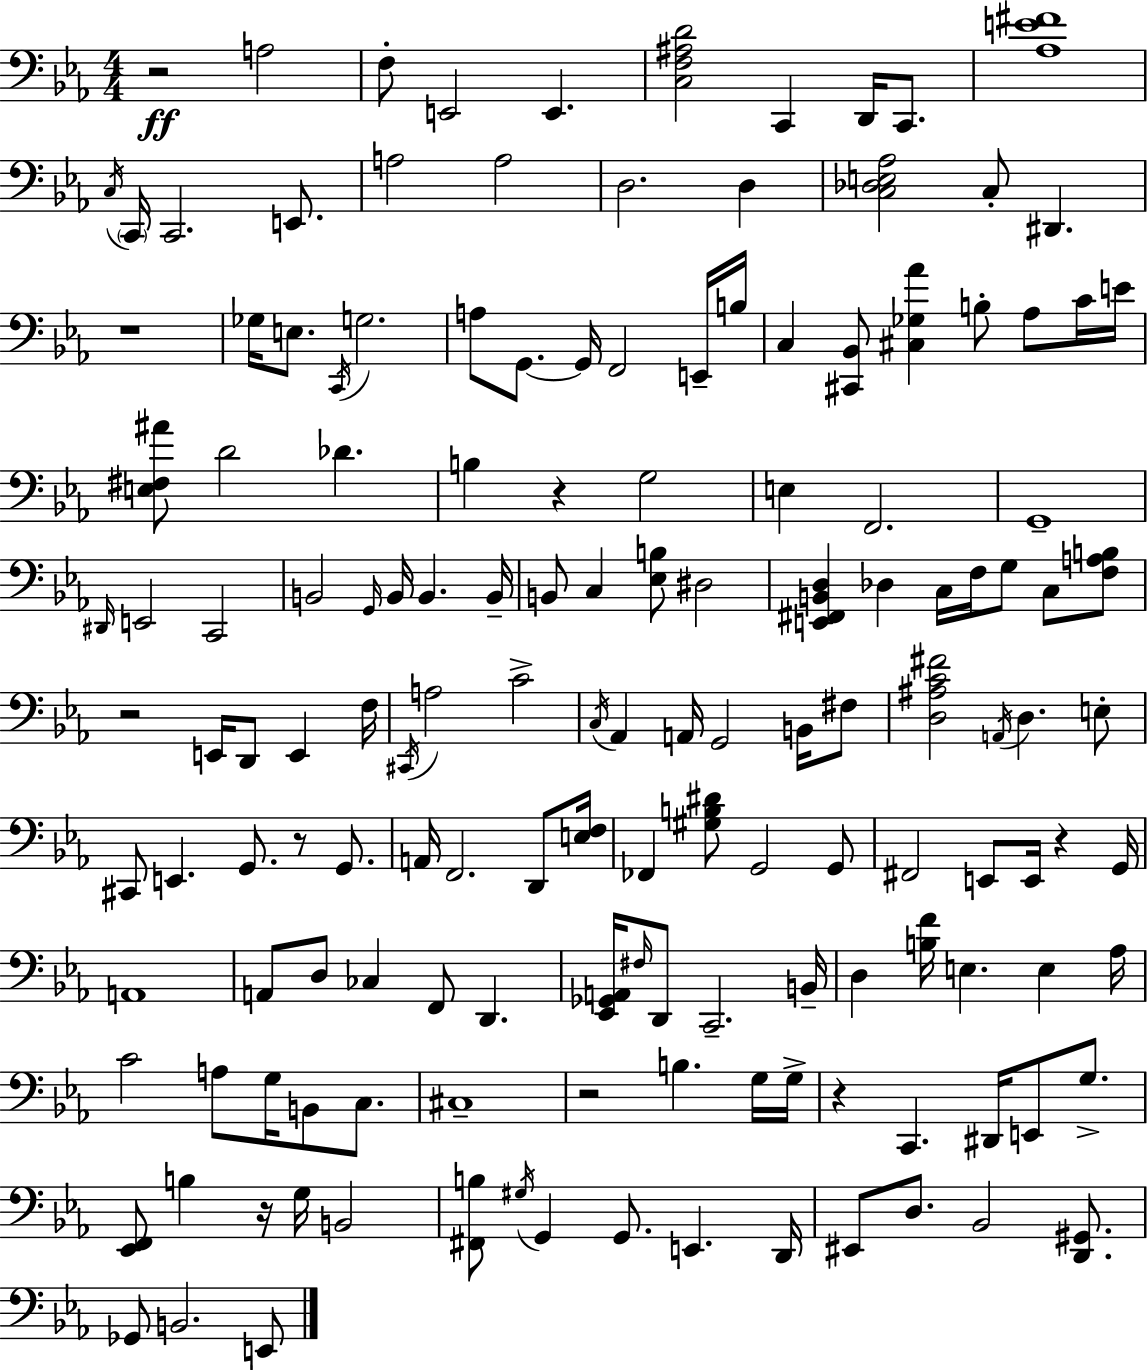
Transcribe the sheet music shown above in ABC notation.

X:1
T:
M:4/4
L:1/8
K:Eb clef=bass
!ff!z4 =A,4 | .F, =E,,4 =E,,3 | [C,F,^A,D]4 C,,2 D,,/2 C,,3/2 | [A,=E^F]8 |
{/C,/2} C,,/2 C,,6 =E,,3/2 | =A,4 =A,4 | D,6 D,2 | [C,_D,=E,A,]4 .C, ^D,,3 |
z8 | _G,/2 =E,3/2 {/C,,/2} =G,6 | =A, G,,3/2- G,,/2 F,,4 !tenuto!=E,,/2 =B,/2 | C,2 [^C,,B,,] [^C,_G,A]2 .=B, A, =C/2 =E/2 |
[=E,^F,^A] D4 _D3 | =B,2 z2 G,4 | =E,2 F,,6 | !tenuto!G,,8 |
{^D,,/2} =E,,4 C,,4 | =B,,4 {G,,/2} =B,,/2 =B,,3 !tenuto!=B,,/2 | =B,, C,2 [E,=B,] ^D,4 | [=E,,^F,,=B,,D,]2 _D,2 C,/2 =F,/2 G, C, [=F,=A,=B,] |
z4 =E,,/2 D,, =E,,2 F,/2 | {/^C,,/2} =A,4 !accent!=C4 | {/C,/2} A,,2 =A,,/2 G,,4 =B,,/2 ^F, | [D,^A,C^F]4 {/=A,,/2} D,3 .=E, |
^C,, =E,,3 G,,3/2 z G,,3/2 | =A,,/2 F,,6 D,, [=E,F,]/2 | _F,,2 [^G,=B,^D] =G,,4 =G,, | ^F,,4 =E,, =E,,/2 z2 G,,/2 |
=A,,8 | =A,, D, _C,2 F,, D,,3 | [E,,_G,,=A,,]/2 {^F,/2} D,, !tenuto!C,,6 !tenuto!=B,,/2 | D,2 [=B,F]/2 =E,3 =E,2 A,/2 |
C4 =A, G,/2 =B,, C,3/2 | !tenuto!^C,8 | z4 =B,3 G,/2 !accent!G,/2 | z2 C,,3 ^D,,/2 =E,, !accent!G,3/2 |
[E,,F,,] =B,2 z/2 G,/2 =B,,4 | [^F,,=B,] {/^G,/2} =G,,2 =G,,3/2 =E,,3 D,,/2 | ^E,, D,3/2 B,,4 [D,,^G,,]3/2 | _G,, =B,,6 =E,, |]